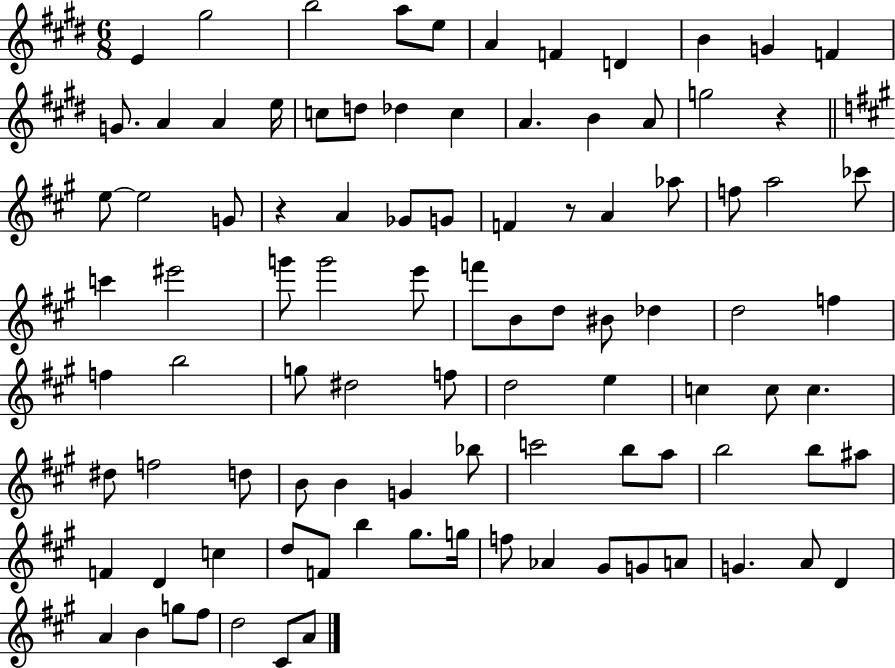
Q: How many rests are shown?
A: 3